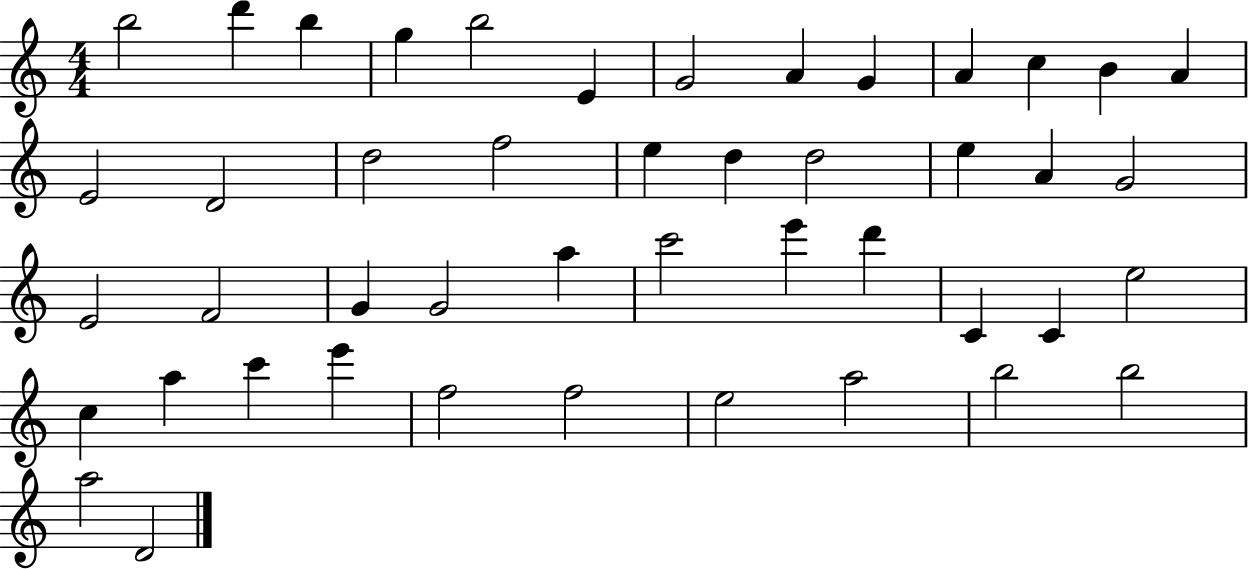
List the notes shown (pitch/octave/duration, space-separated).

B5/h D6/q B5/q G5/q B5/h E4/q G4/h A4/q G4/q A4/q C5/q B4/q A4/q E4/h D4/h D5/h F5/h E5/q D5/q D5/h E5/q A4/q G4/h E4/h F4/h G4/q G4/h A5/q C6/h E6/q D6/q C4/q C4/q E5/h C5/q A5/q C6/q E6/q F5/h F5/h E5/h A5/h B5/h B5/h A5/h D4/h